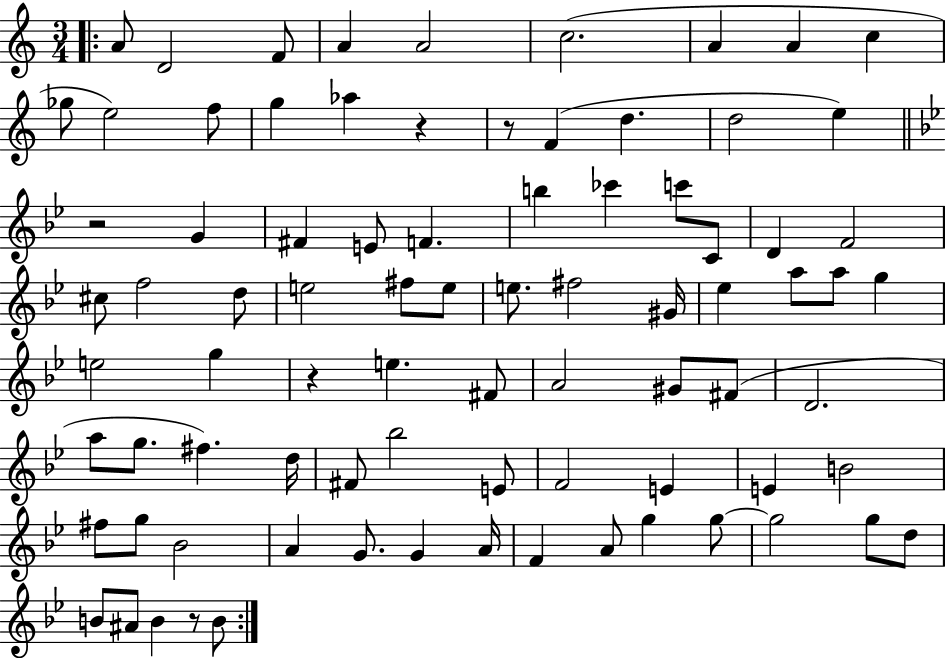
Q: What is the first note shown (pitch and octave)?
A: A4